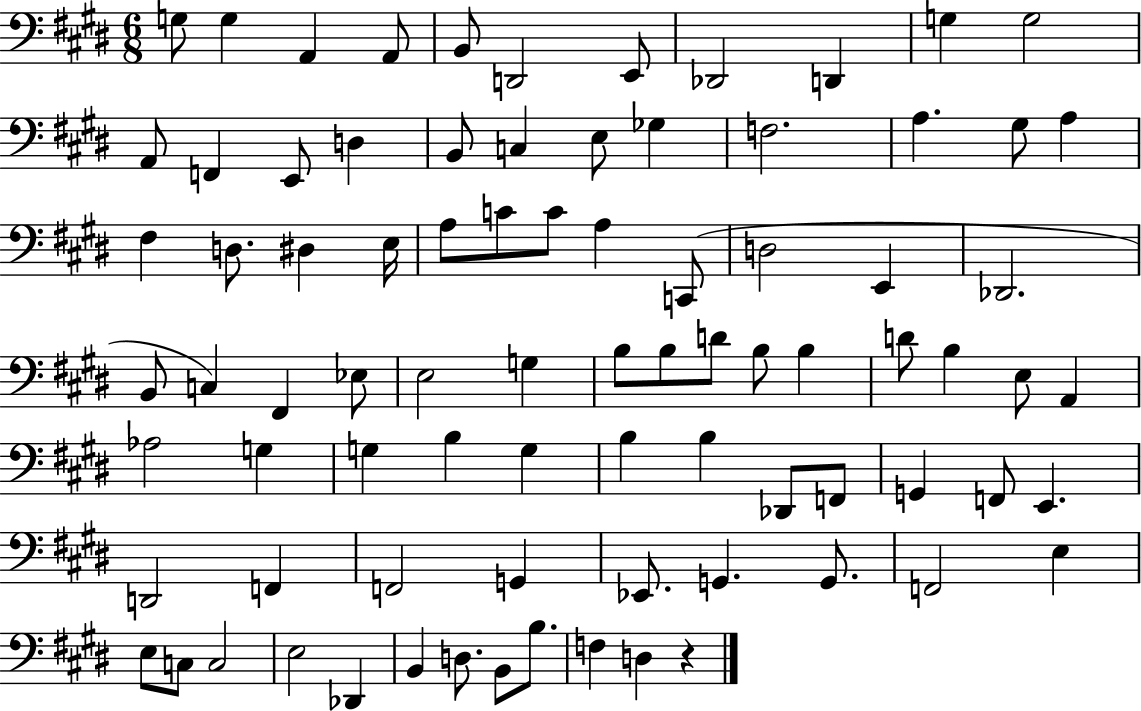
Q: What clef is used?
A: bass